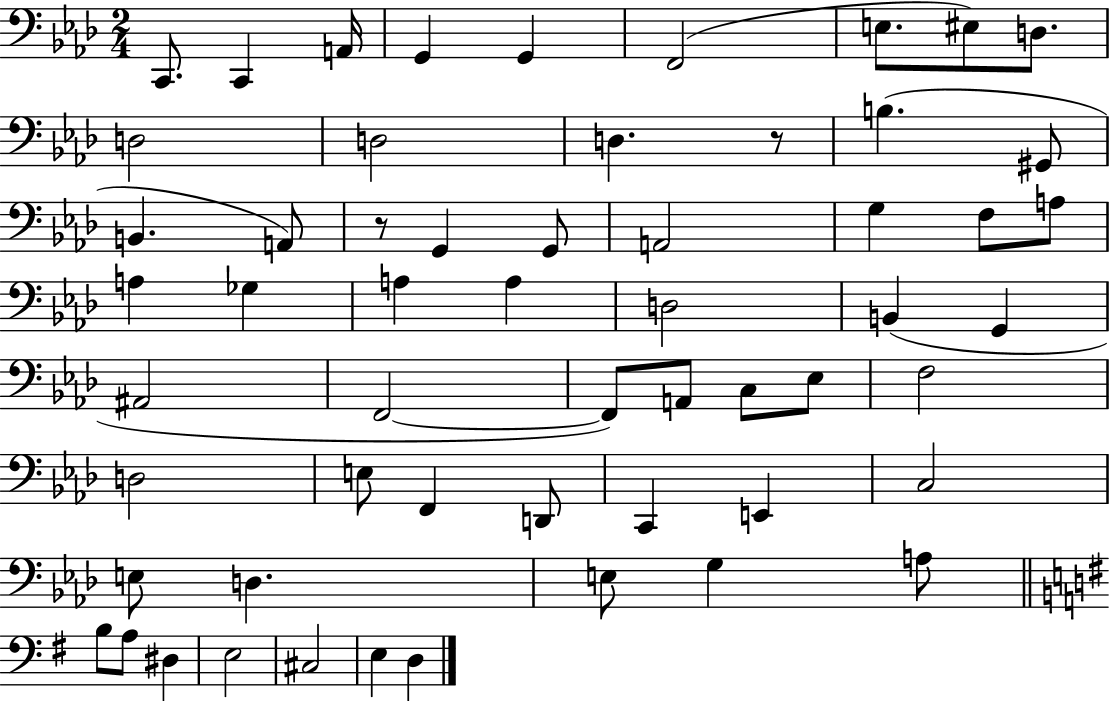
{
  \clef bass
  \numericTimeSignature
  \time 2/4
  \key aes \major
  c,8. c,4 a,16 | g,4 g,4 | f,2( | e8. eis8) d8. | \break d2 | d2 | d4. r8 | b4.( gis,8 | \break b,4. a,8) | r8 g,4 g,8 | a,2 | g4 f8 a8 | \break a4 ges4 | a4 a4 | d2 | b,4( g,4 | \break ais,2 | f,2~ | f,8) a,8 c8 ees8 | f2 | \break d2 | e8 f,4 d,8 | c,4 e,4 | c2 | \break e8 d4. | e8 g4 a8 | \bar "||" \break \key e \minor b8 a8 dis4 | e2 | cis2 | e4 d4 | \break \bar "|."
}